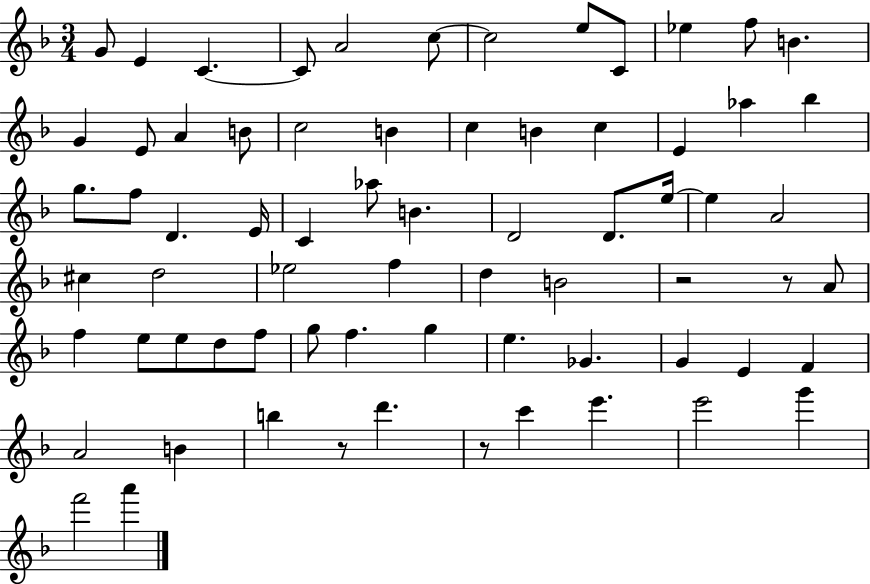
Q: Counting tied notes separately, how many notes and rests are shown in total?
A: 70